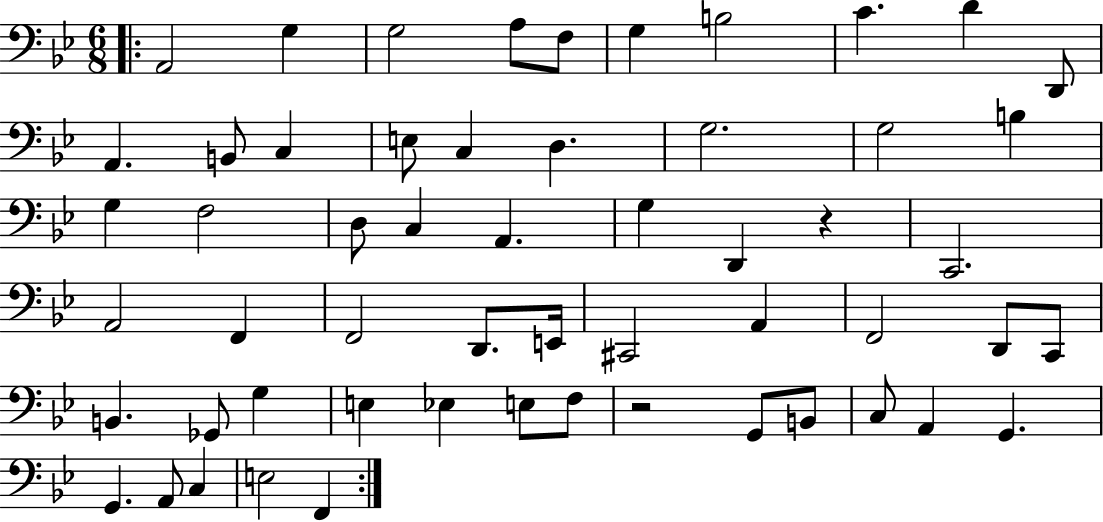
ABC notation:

X:1
T:
M:6/8
L:1/8
K:Bb clef=bass
|: A,,4 G,2 | G,4 A, F, | G,2 =B,4 | C3 D2 D,, |
A,,3 =B,, C,2 | =E, C,2 D,3 | G,6 | G,4 =B,2 |
G,2 F,4 | D, C,2 A,,3 | G,2 D,,2 z2 | C,,6 |
A,,4 F,,2 | F,,4 D,,3/2 =E,,/2 | ^C,,4 A,,2 | F,,4 D,, C,, |
=B,,3 _G,, =G,2 | =E,2 _E,2 =E, F, | z4 G,, =B,, | C, A,,2 G,,3 |
G,,3 A,, C,2 | =E,4 F,,2 :|